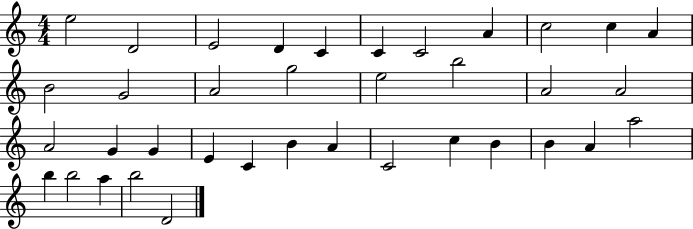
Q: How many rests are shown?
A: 0